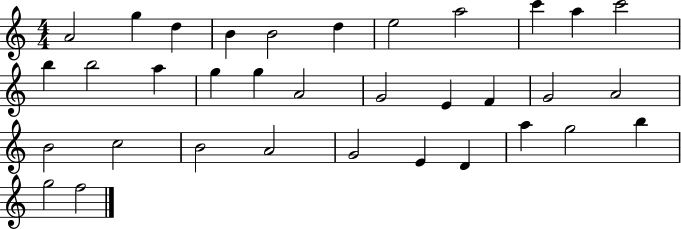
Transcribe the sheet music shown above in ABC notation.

X:1
T:
M:4/4
L:1/8
K:C
A4 g2 d2 | B2 B4 d2 | e4 a4 | c'2 a2 c'4 |
b2 b4 a2 | g2 g2 A4 | G4 E2 F2 | G4 A4 |
B4 c4 | B4 A4 | G4 E2 D2 | a2 g4 b2 |
g4 f4 |]